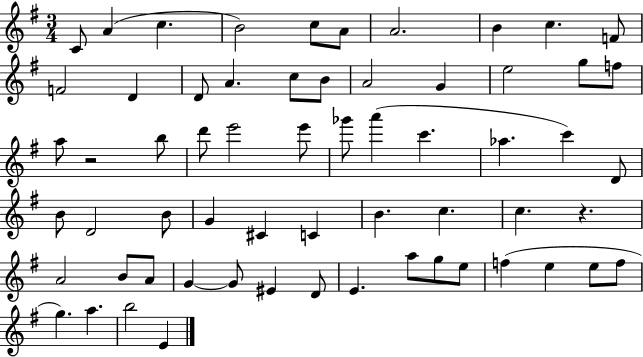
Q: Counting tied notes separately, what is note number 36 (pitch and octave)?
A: G4